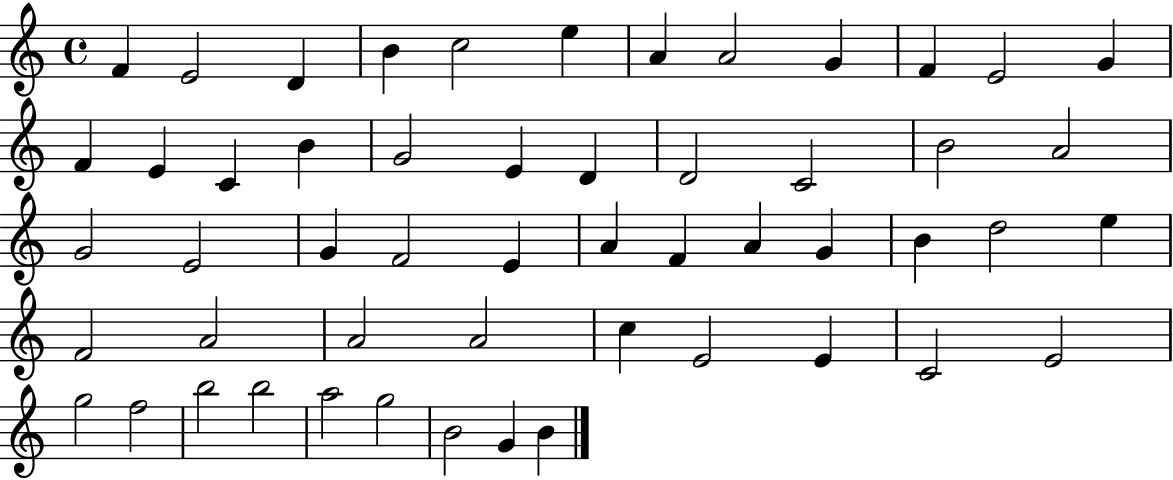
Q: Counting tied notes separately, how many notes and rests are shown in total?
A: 53